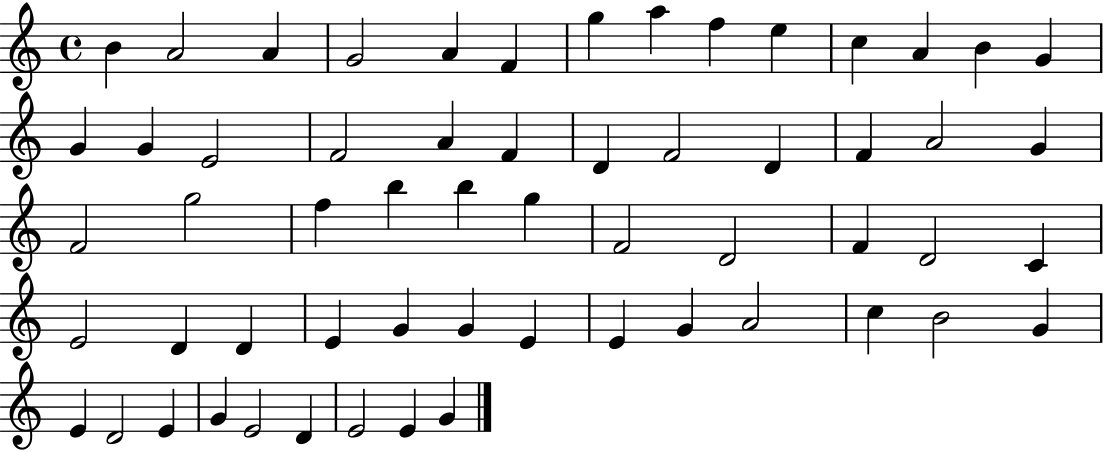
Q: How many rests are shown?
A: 0